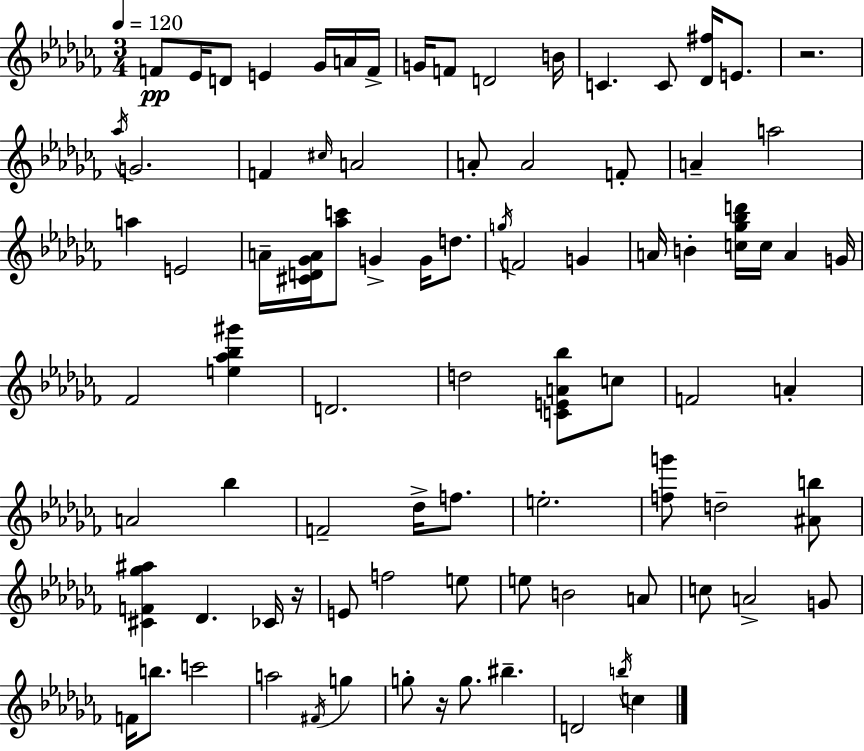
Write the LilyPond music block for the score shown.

{
  \clef treble
  \numericTimeSignature
  \time 3/4
  \key aes \minor
  \tempo 4 = 120
  f'8\pp ees'16 d'8 e'4 ges'16 a'16 f'16-> | g'16 f'8 d'2 b'16 | c'4. c'8 <des' fis''>16 e'8. | r2. | \break \acciaccatura { aes''16 } g'2. | f'4 \grace { cis''16 } a'2 | a'8-. a'2 f'8-. | a'4-- a''2 | \break a''4 e'2 | a'16-- <cis' d' ges' a'>16 <aes'' c'''>8 g'4-> g'16 d''8. | \acciaccatura { g''16 } f'2 g'4 | a'16 b'4-. <c'' ges'' bes'' d'''>16 c''16 a'4 g'16 | \break fes'2 <e'' aes'' bes'' gis'''>4 | d'2. | d''2 <c' e' a' bes''>8 c''8 | f'2 a'4-. | \break a'2 bes''4 | f'2-- des''16-> f''8. | e''2.-. | <f'' g'''>8 d''2-- <ais' b''>8 | \break <cis' f' ges'' ais''>4 des'4. ces'16 r16 | e'8 f''2 e''8 | e''8 b'2 a'8 | c''8 a'2-> g'8 | \break f'16 b''8. c'''2 | a''2 \acciaccatura { fis'16 } g''4 | g''8-. r16 g''8. bis''4.-- | d'2 \acciaccatura { b''16 } c''4 | \break \bar "|."
}